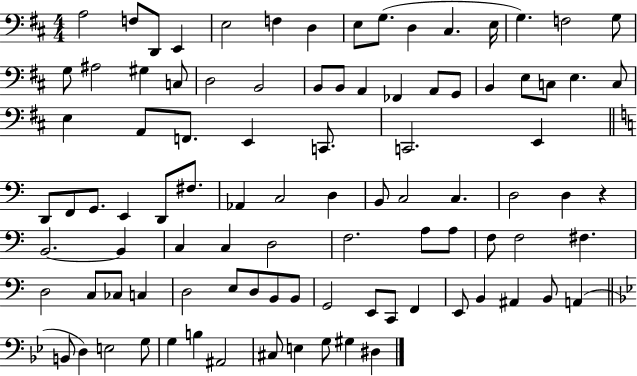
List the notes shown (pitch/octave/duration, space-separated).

A3/h F3/e D2/e E2/q E3/h F3/q D3/q E3/e G3/e. D3/q C#3/q. E3/s G3/q. F3/h G3/e G3/e A#3/h G#3/q C3/e D3/h B2/h B2/e B2/e A2/q Fb2/q A2/e G2/e B2/q E3/e C3/e E3/q. C3/e E3/q A2/e F2/e. E2/q C2/e. C2/h. E2/q D2/e F2/e G2/e. E2/q D2/e F#3/e. Ab2/q C3/h D3/q B2/e C3/h C3/q. D3/h D3/q R/q B2/h. B2/q C3/q C3/q D3/h F3/h. A3/e A3/e F3/e F3/h F#3/q. D3/h C3/e Cb3/e C3/q D3/h E3/e D3/e B2/e B2/e G2/h E2/e C2/e F2/q E2/e B2/q A#2/q B2/e A2/q B2/e D3/q E3/h G3/e G3/q B3/q A#2/h C#3/e E3/q G3/e G#3/q D#3/q